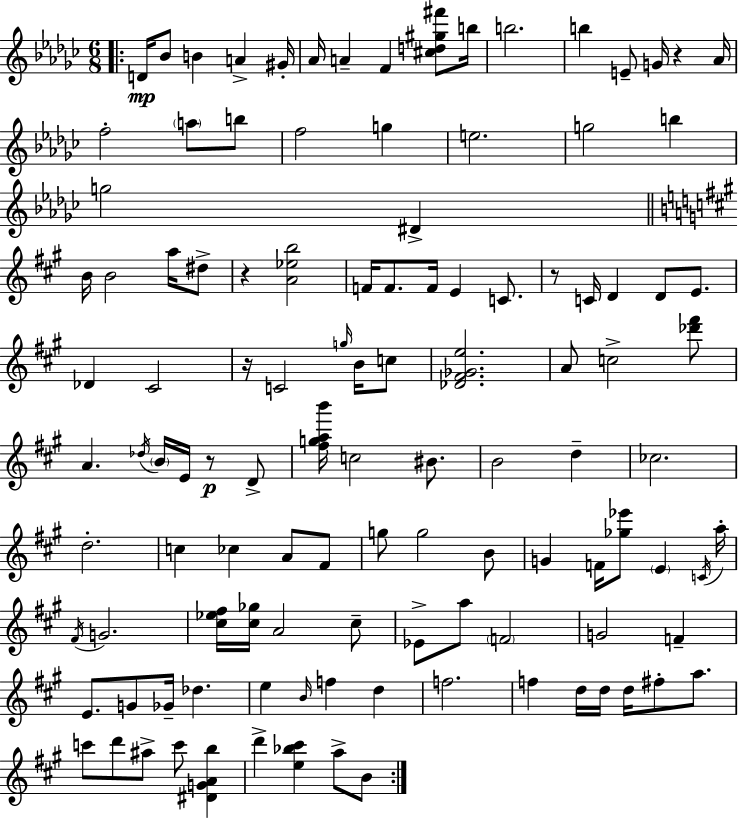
D4/s Bb4/e B4/q A4/q G#4/s Ab4/s A4/q F4/q [C#5,D5,G#5,F#6]/e B5/s B5/h. B5/q E4/e G4/s R/q Ab4/s F5/h A5/e B5/e F5/h G5/q E5/h. G5/h B5/q G5/h D#4/q B4/s B4/h A5/s D#5/e R/q [A4,Eb5,B5]/h F4/s F4/e. F4/s E4/q C4/e. R/e C4/s D4/q D4/e E4/e. Db4/q C#4/h R/s C4/h {G5/s} B4/s C5/e [Db4,F#4,Gb4,E5]/h. A4/e C5/h [Db6,F#6]/e A4/q. {Db5/s} B4/s E4/s R/e D4/e [F#5,G5,A5,B6]/s C5/h B#4/e. B4/h D5/q Cb5/h. D5/h. C5/q Cb5/q A4/e F#4/e G5/e G5/h B4/e G4/q F4/s [Gb5,Eb6]/e E4/q {C4/s} A5/s {F#4/s} G4/h. [C#5,Eb5,F#5]/s [C#5,Gb5]/s A4/h C#5/e Eb4/e A5/e F4/h G4/h F4/q E4/e. G4/e Gb4/s Db5/q. E5/q {B4/s} F5/q D5/q F5/h. F5/q D5/s D5/s D5/s F#5/e A5/e. C6/e D6/e A#5/e C6/e [D#4,G4,A4,B5]/q D6/q [E5,Bb5,C#6]/q A5/e B4/e